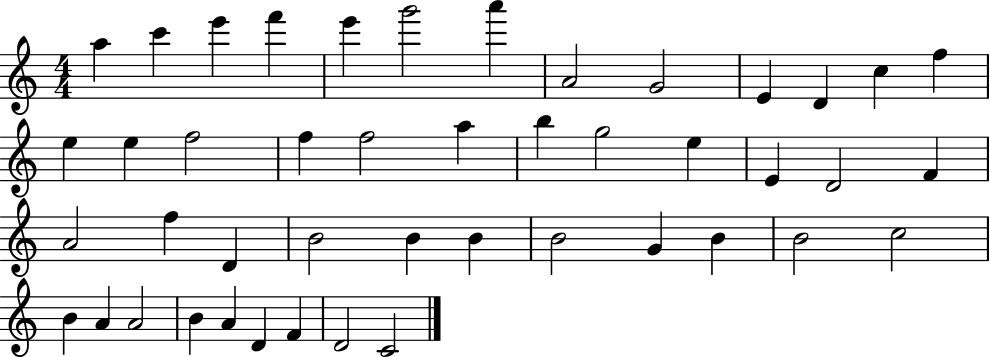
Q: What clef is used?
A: treble